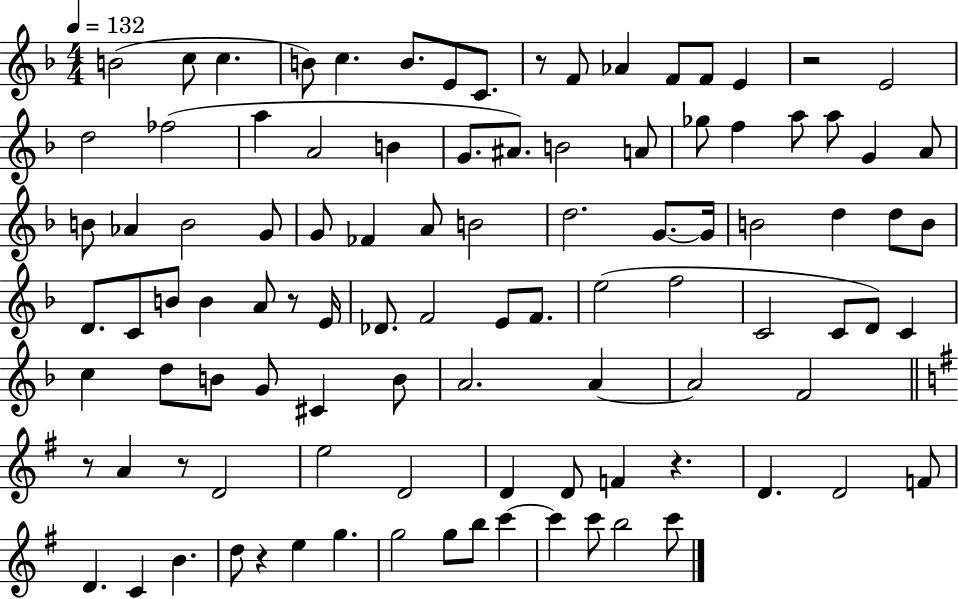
B4/h C5/e C5/q. B4/e C5/q. B4/e. E4/e C4/e. R/e F4/e Ab4/q F4/e F4/e E4/q R/h E4/h D5/h Fb5/h A5/q A4/h B4/q G4/e. A#4/e. B4/h A4/e Gb5/e F5/q A5/e A5/e G4/q A4/e B4/e Ab4/q B4/h G4/e G4/e Fb4/q A4/e B4/h D5/h. G4/e. G4/s B4/h D5/q D5/e B4/e D4/e. C4/e B4/e B4/q A4/e R/e E4/s Db4/e. F4/h E4/e F4/e. E5/h F5/h C4/h C4/e D4/e C4/q C5/q D5/e B4/e G4/e C#4/q B4/e A4/h. A4/q A4/h F4/h R/e A4/q R/e D4/h E5/h D4/h D4/q D4/e F4/q R/q. D4/q. D4/h F4/e D4/q. C4/q B4/q. D5/e R/q E5/q G5/q. G5/h G5/e B5/e C6/q C6/q C6/e B5/h C6/e